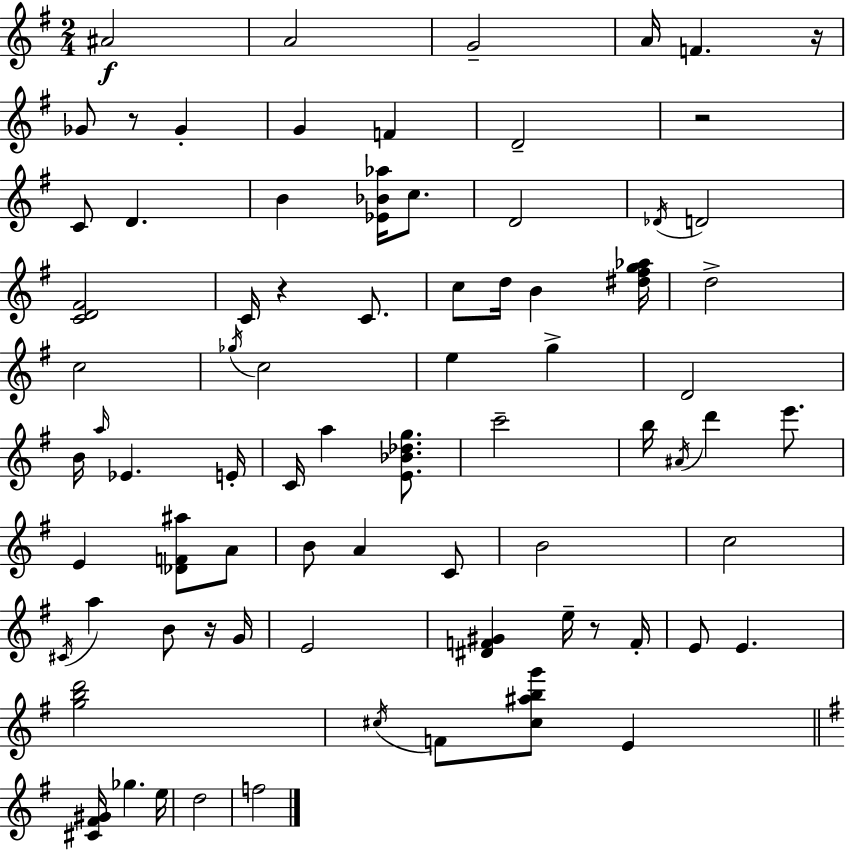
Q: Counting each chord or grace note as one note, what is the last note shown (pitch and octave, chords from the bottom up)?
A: F5